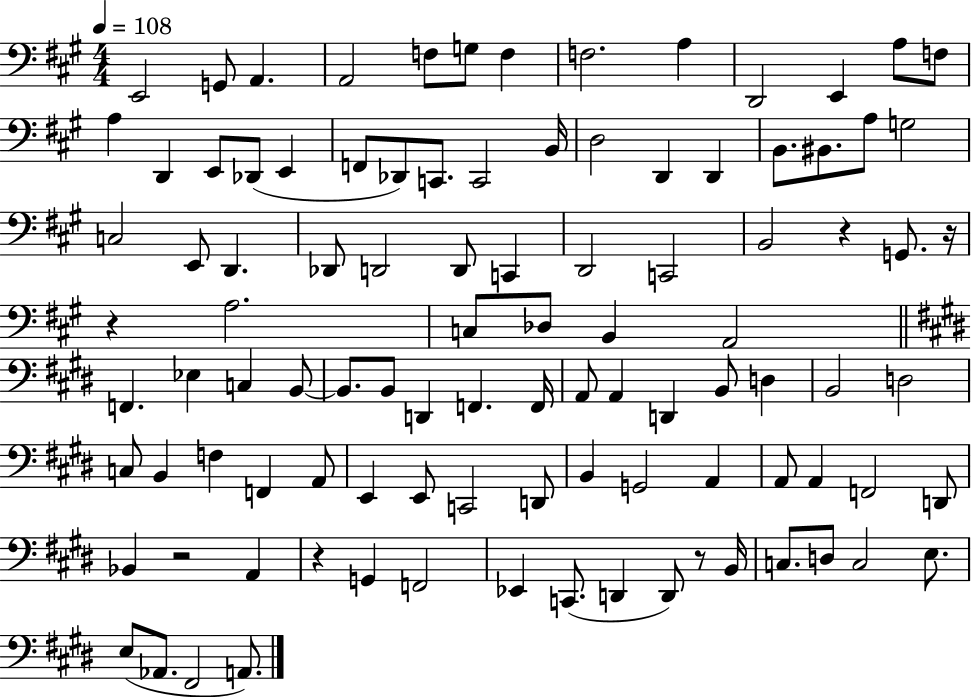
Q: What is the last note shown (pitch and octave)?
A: A2